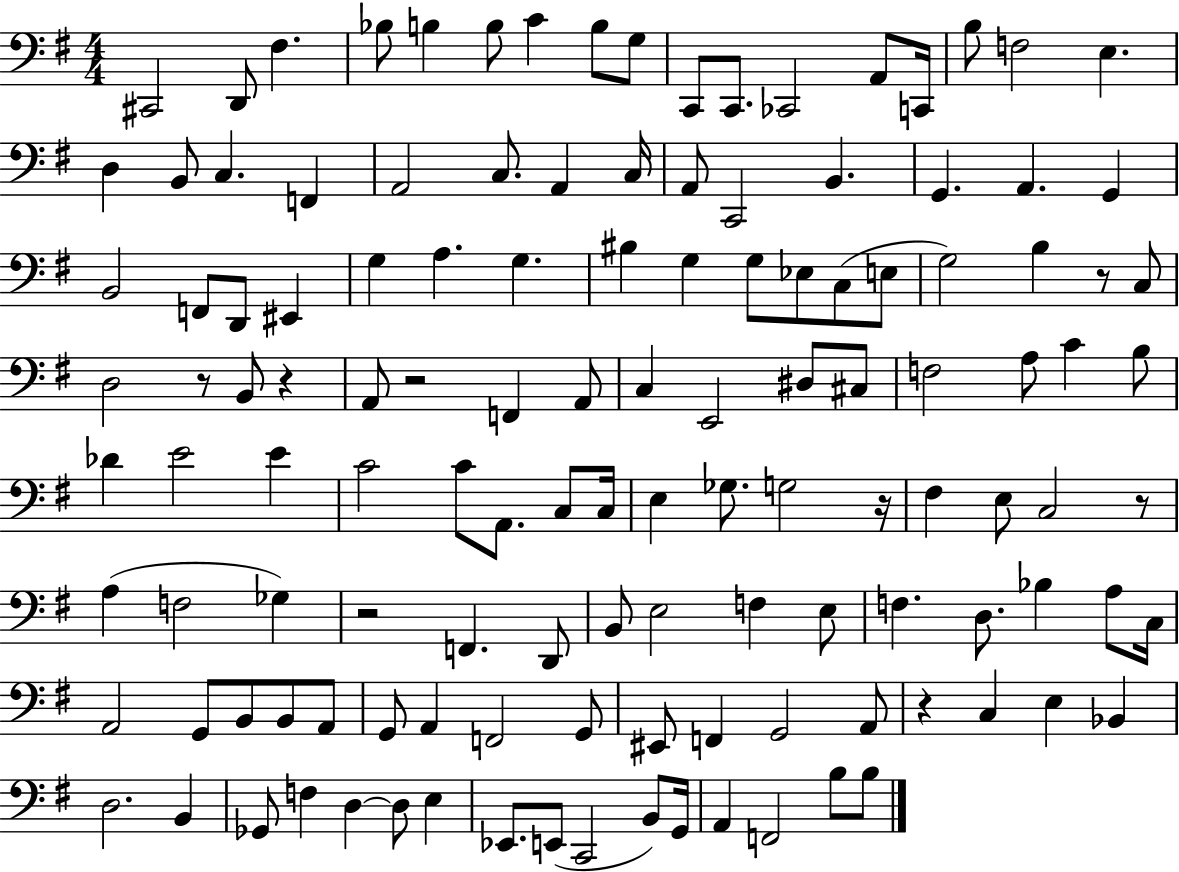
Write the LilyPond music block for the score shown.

{
  \clef bass
  \numericTimeSignature
  \time 4/4
  \key g \major
  cis,2 d,8 fis4. | bes8 b4 b8 c'4 b8 g8 | c,8 c,8. ces,2 a,8 c,16 | b8 f2 e4. | \break d4 b,8 c4. f,4 | a,2 c8. a,4 c16 | a,8 c,2 b,4. | g,4. a,4. g,4 | \break b,2 f,8 d,8 eis,4 | g4 a4. g4. | bis4 g4 g8 ees8 c8( e8 | g2) b4 r8 c8 | \break d2 r8 b,8 r4 | a,8 r2 f,4 a,8 | c4 e,2 dis8 cis8 | f2 a8 c'4 b8 | \break des'4 e'2 e'4 | c'2 c'8 a,8. c8 c16 | e4 ges8. g2 r16 | fis4 e8 c2 r8 | \break a4( f2 ges4) | r2 f,4. d,8 | b,8 e2 f4 e8 | f4. d8. bes4 a8 c16 | \break a,2 g,8 b,8 b,8 a,8 | g,8 a,4 f,2 g,8 | eis,8 f,4 g,2 a,8 | r4 c4 e4 bes,4 | \break d2. b,4 | ges,8 f4 d4~ d8 e4 | ees,8. e,8( c,2 b,8) g,16 | a,4 f,2 b8 b8 | \break \bar "|."
}